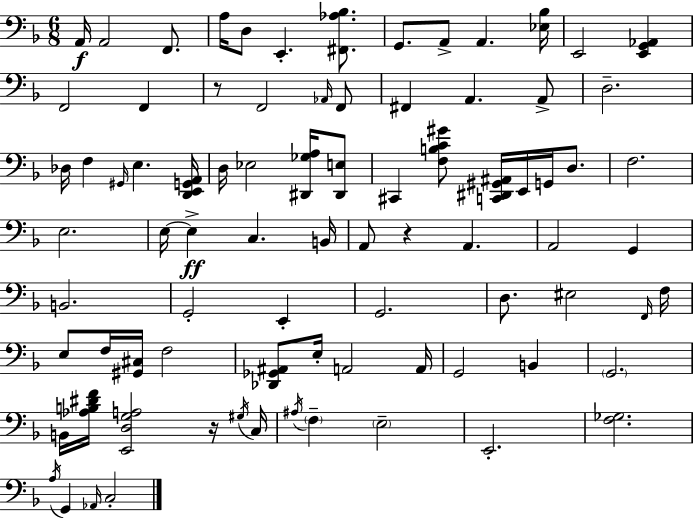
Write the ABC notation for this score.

X:1
T:
M:6/8
L:1/8
K:F clef=bass
!f!A,,/2 A,,4 F,,3/2 | A,/2 D, .E,,3 [^F,,_A,B,]3/2 | G,,3/2 !accent!A,, A,,3 [_E,B,]/2 | E,,4 [E,,G,,_A,,]2 |
F,,4 F,,2 | z F,,4 {_A,,/2} F,, | ^F,,2 A,,3 !accent!A,, | !tenuto!D,6 |
_D,/2 F,2 {^G,,/2} E,3 [=D,,E,,=G,,A,,]/2 | D,/2 _E,4 [^D,,_G,A,]/2 [^D,,=E,] | ^C,,2 [F,=B,=C^G] [=C,,^D,,^G,,^A,,]/2 E,,/2 =G,,/2 =D,3/2 | F,6 |
E,6 | E,/2- !ff!!accent!E,2 C,3 =B,,/2 | A,, z2 A,,3 | A,,4 G,,2 |
=B,,6 | .G,,4 .E,,2 | G,,6 | D,3/2 ^E,4 {F,,/2} F,/2 |
E, F,/2 [^G,,^C,]/2 F,4 | [_D,,_G,,^A,,] .E,/2 =A,,4 =A,,/2 | G,,4 =B,,2 | G,,6 |
=B,,/2 [_A,=B,^DF]/2 [E,,=D,G,=A,]4 z/2 {/^G,/2} C,/2 | {/^A,/2} !tenuto!F,2 !tenuto!E,4 | .E,,6 | [F,_G,]6 |
{/A,/2} G,,2 {_A,,/2} .C,4 |]